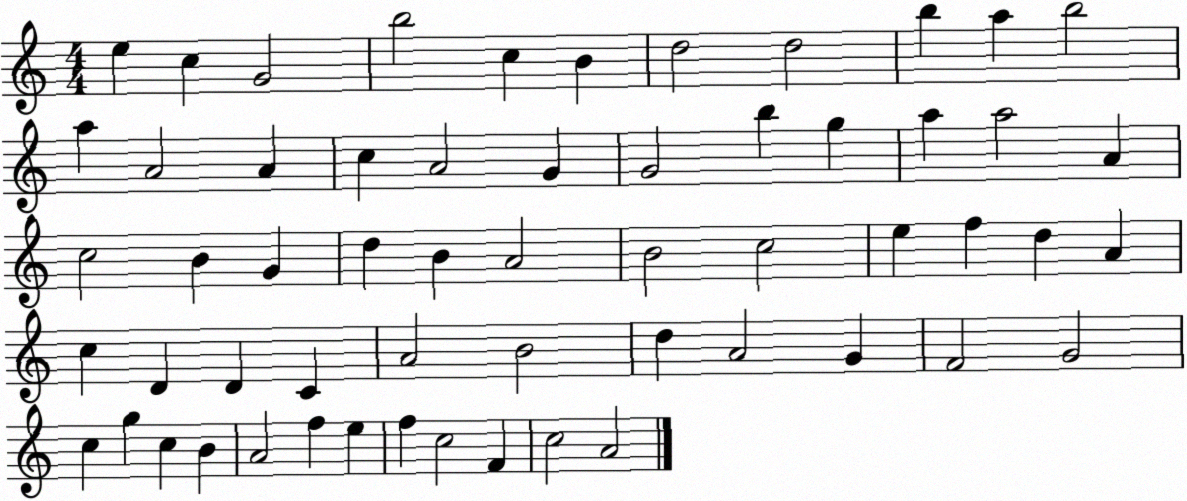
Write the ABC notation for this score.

X:1
T:
M:4/4
L:1/8
K:C
e2 c2 G4 | b4 c2 B2 | d4 d4 | b2 a2 b4 |
a2 A4 A2 | c2 A4 G2 | G4 b2 g2 | a2 a4 A2 |
c4 B2 G2 | d2 B2 A4 | B4 c4 | e2 f2 d2 A2 |
c2 D2 D2 C2 | A4 B4 | d2 A4 G2 | F4 G4 |
c2 g2 c2 B2 | A4 f2 e2 | f2 c4 F2 | c4 A4 |]